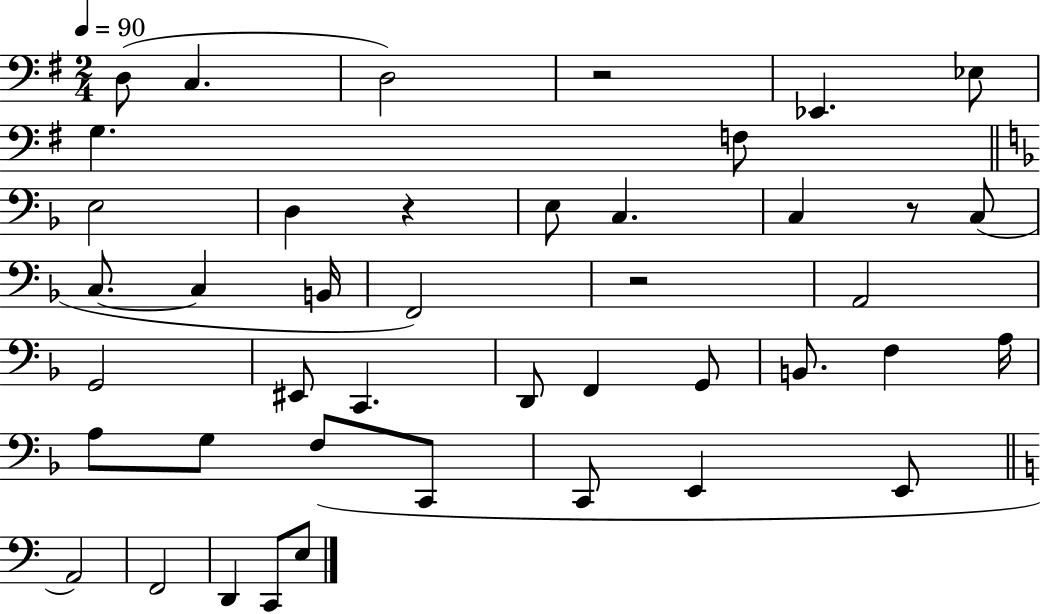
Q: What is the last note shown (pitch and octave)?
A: E3